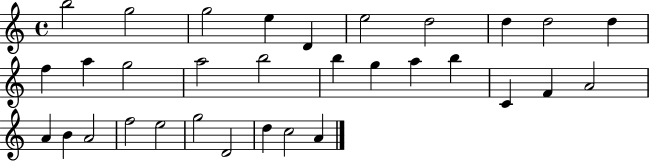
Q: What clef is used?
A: treble